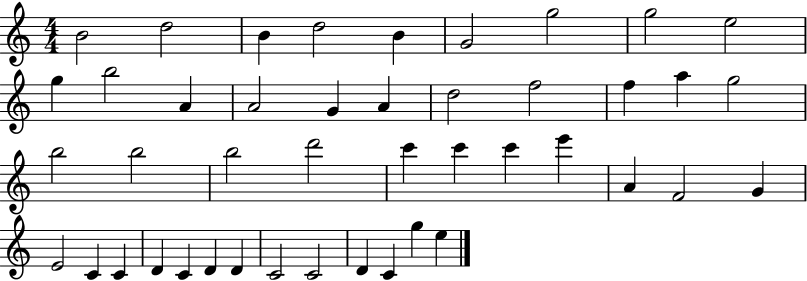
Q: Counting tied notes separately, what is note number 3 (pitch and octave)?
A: B4